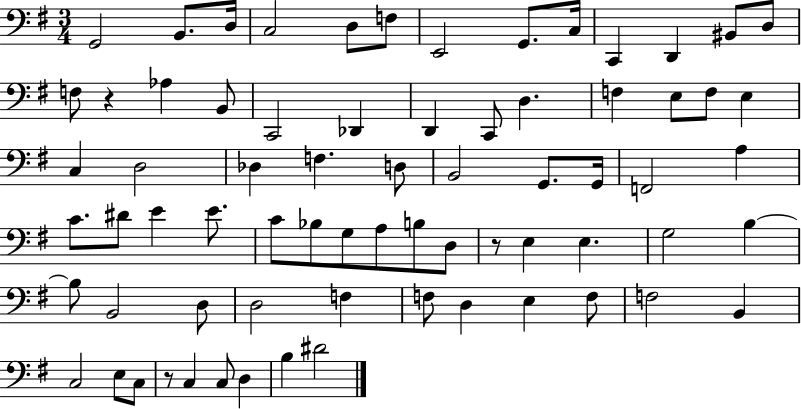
G2/h B2/e. D3/s C3/h D3/e F3/e E2/h G2/e. C3/s C2/q D2/q B#2/e D3/e F3/e R/q Ab3/q B2/e C2/h Db2/q D2/q C2/e D3/q. F3/q E3/e F3/e E3/q C3/q D3/h Db3/q F3/q. D3/e B2/h G2/e. G2/s F2/h A3/q C4/e. D#4/e E4/q E4/e. C4/e Bb3/e G3/e A3/e B3/e D3/e R/e E3/q E3/q. G3/h B3/q B3/e B2/h D3/e D3/h F3/q F3/e D3/q E3/q F3/e F3/h B2/q C3/h E3/e C3/e R/e C3/q C3/e D3/q B3/q D#4/h